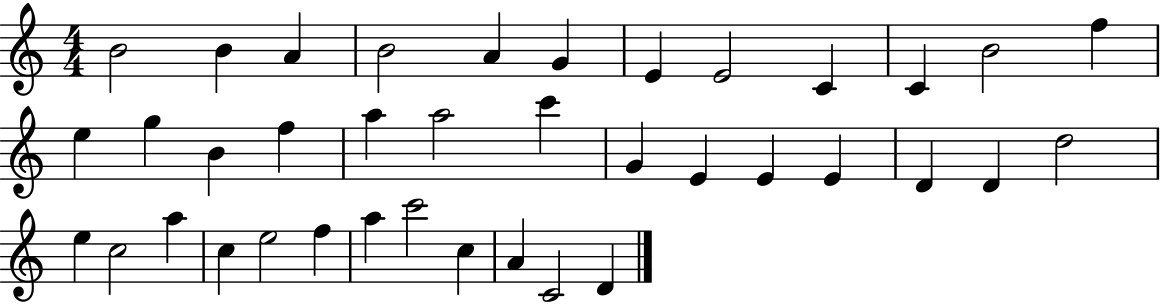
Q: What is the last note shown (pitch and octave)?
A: D4